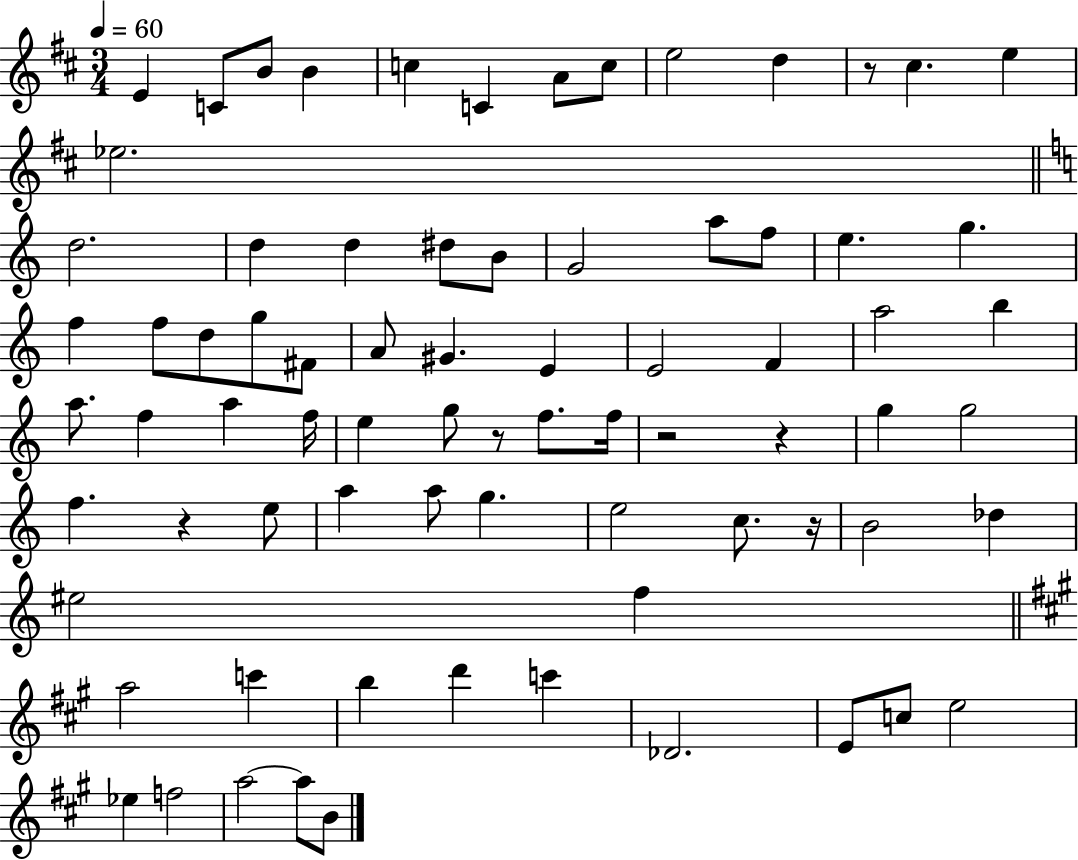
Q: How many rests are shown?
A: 6